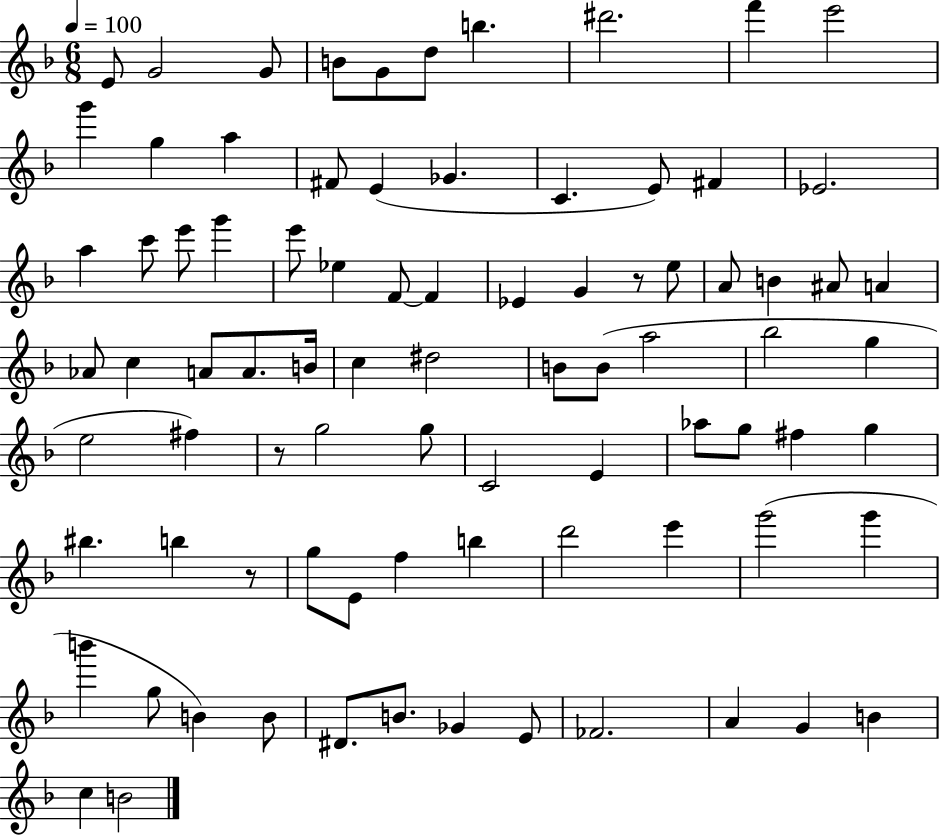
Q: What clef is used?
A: treble